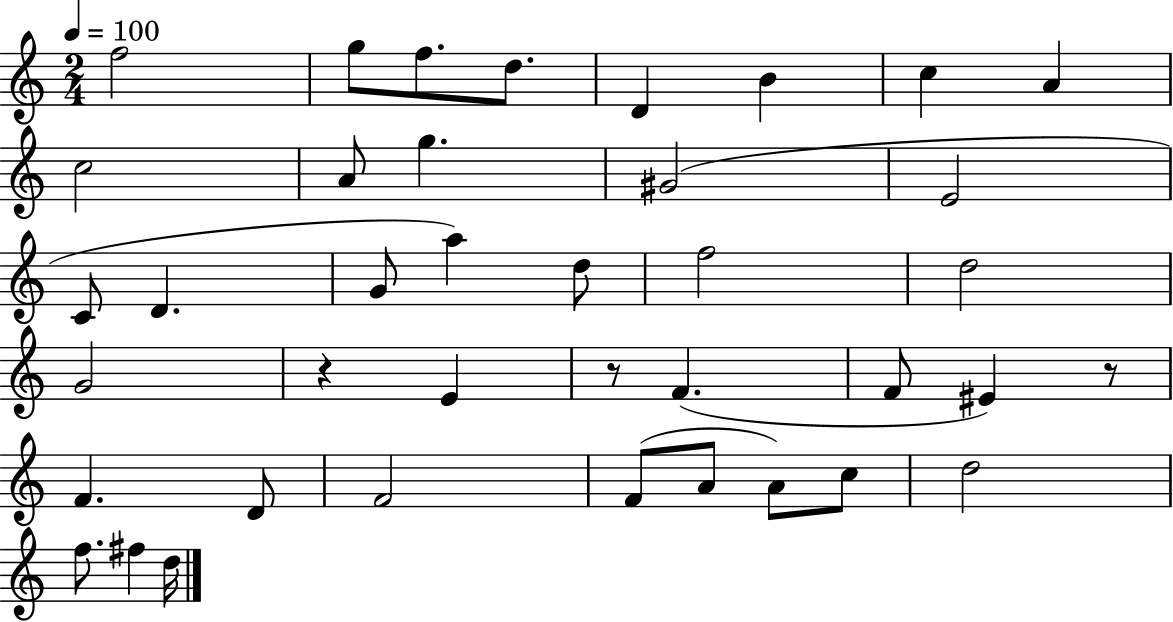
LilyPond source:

{
  \clef treble
  \numericTimeSignature
  \time 2/4
  \key c \major
  \tempo 4 = 100
  f''2 | g''8 f''8. d''8. | d'4 b'4 | c''4 a'4 | \break c''2 | a'8 g''4. | gis'2( | e'2 | \break c'8 d'4. | g'8 a''4) d''8 | f''2 | d''2 | \break g'2 | r4 e'4 | r8 f'4.( | f'8 eis'4) r8 | \break f'4. d'8 | f'2 | f'8( a'8 a'8) c''8 | d''2 | \break f''8. fis''4 d''16 | \bar "|."
}